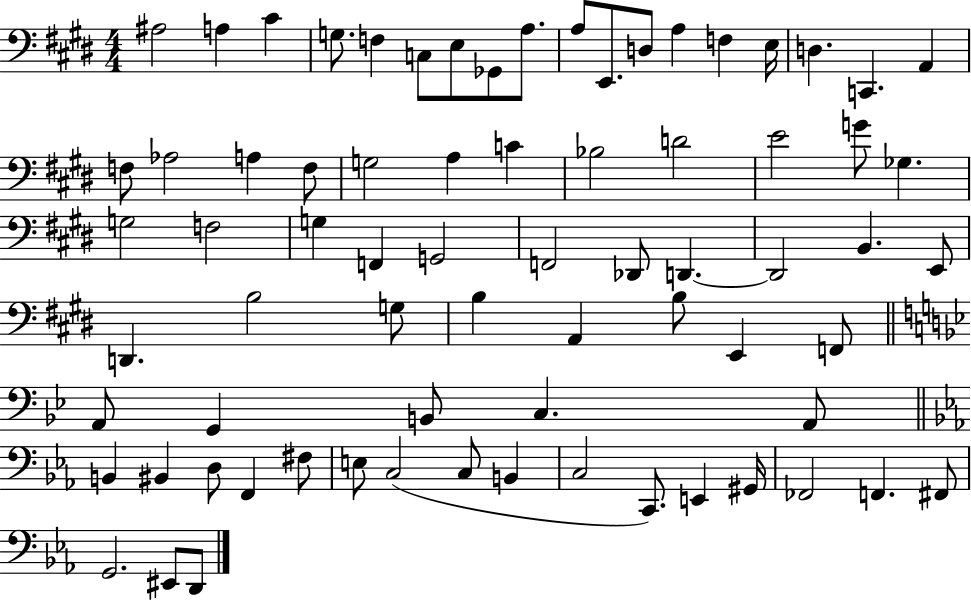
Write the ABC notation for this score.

X:1
T:
M:4/4
L:1/8
K:E clef=bass
^A,4 =A,2 C2 | =G,3/2 =F,2 =C, E, _G,, A,3/2 | A, E,,3/2 =D, A,2 =F,2 E,/2 | =D,3 =C,,3 A,,2 |
=F, _A,4 =A,2 =F, | =G,4 A,2 =C2 | _B,4 =D4 | E4 =G _G,3 |
=G,4 =F,4 | =G,2 =F,,2 =G,,4 | =F,,4 _D,, =D,,3- | =D,,4 B,,3 E,, |
=D,,3 B,4 =G, | B,2 A,,2 B, E,,2 =F,, ||
K:Gm clef=bass
A,, G,,2 =B,, C,3 A,, ||
K:Cm clef=bass
=B,,2 ^B,,2 D, F,,2 ^F, | =E, (C,4 C, =B,,2 | C,4 C,,3/2) =E,,2 ^G,,/2 | _F,,4 =F,,3 ^F,, |
G,,6 ^E,, D,, |]